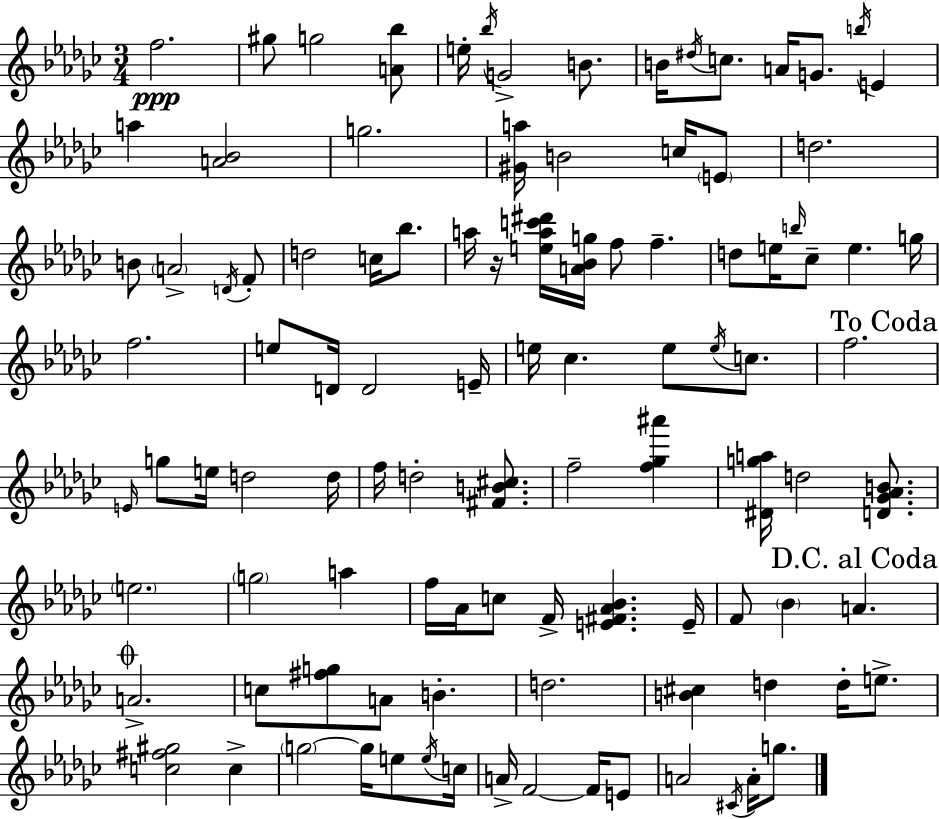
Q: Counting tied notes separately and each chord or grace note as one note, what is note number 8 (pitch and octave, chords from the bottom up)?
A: B4